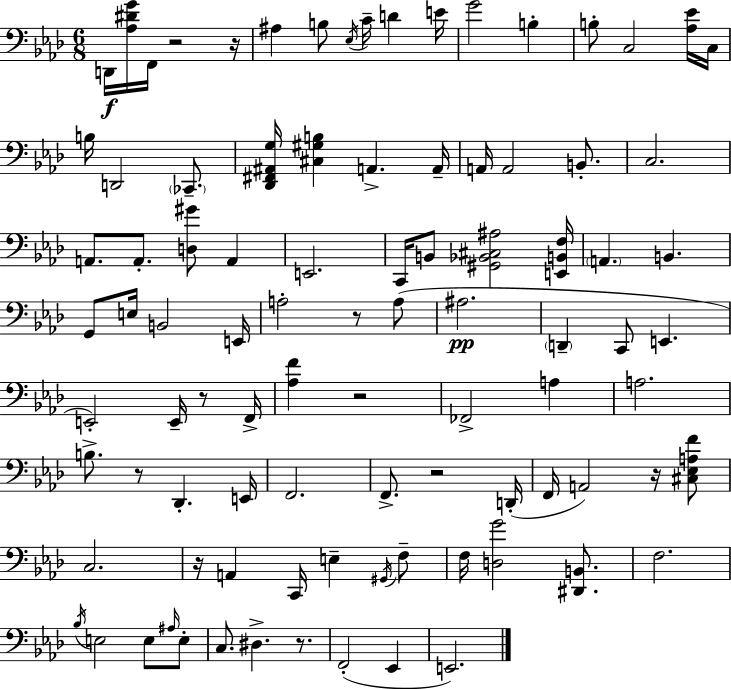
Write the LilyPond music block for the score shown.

{
  \clef bass
  \numericTimeSignature
  \time 6/8
  \key f \minor
  d,16\f <aes dis' g'>16 f,16 r2 r16 | ais4 b8 \acciaccatura { ees16 } c'16-- d'4 e'16 | g'2 b4-. | b8-. c2 <aes ees'>16 c16 | \break b16 d,2 \parenthesize ces,8.-- | <des, fis, ais, g>16 <cis gis b>4 a,4.-> a,16-- | a,16 a,2 b,8.-. | c2. | \break a,8. a,8.-. <d gis'>8 a,4 | e,2. | c,16 b,8 <gis, bes, cis ais>2 <e, b, f>16 | \parenthesize a,4. b,4. | \break g,8 e16 b,2 e,16 | a2-. r8 a8( | ais2.\pp | \parenthesize d,4-- c,8 e,4. | \break e,2-.) e,16-- r8 f,16-> | <aes f'>4 r2 | fes,2-> a4 | a2. | \break b8.-> r8 des,4.-. e,16 | f,2. | f,8.-> r2 d,16-.( | f,16 a,2) r16 <cis ees a f'>8 | \break c2. | r16 a,4 c,16 e4-- \acciaccatura { gis,16 } f8-- | f16 <d g'>2 <dis, b,>8. | f2. | \break \acciaccatura { bes16 } e2 e8 \grace { ais16 } e8-. | c8. dis4.-> r8. | f,2-.( ees,4 | e,2.) | \break \bar "|."
}